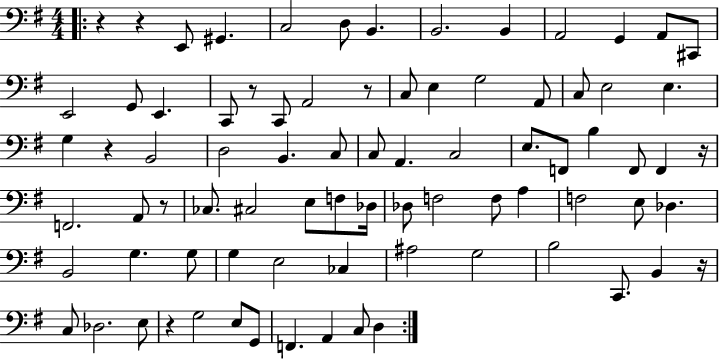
R/q R/q E2/e G#2/q. C3/h D3/e B2/q. B2/h. B2/q A2/h G2/q A2/e C#2/e E2/h G2/e E2/q. C2/e R/e C2/e A2/h R/e C3/e E3/q G3/h A2/e C3/e E3/h E3/q. G3/q R/q B2/h D3/h B2/q. C3/e C3/e A2/q. C3/h E3/e. F2/e B3/q F2/e F2/q R/s F2/h. A2/e R/e Cb3/e. C#3/h E3/e F3/e Db3/s Db3/e F3/h F3/e A3/q F3/h E3/e Db3/q. B2/h G3/q. G3/e G3/q E3/h Cb3/q A#3/h G3/h B3/h C2/e. B2/q R/s C3/e Db3/h. E3/e R/q G3/h E3/e G2/e F2/q. A2/q C3/e D3/q